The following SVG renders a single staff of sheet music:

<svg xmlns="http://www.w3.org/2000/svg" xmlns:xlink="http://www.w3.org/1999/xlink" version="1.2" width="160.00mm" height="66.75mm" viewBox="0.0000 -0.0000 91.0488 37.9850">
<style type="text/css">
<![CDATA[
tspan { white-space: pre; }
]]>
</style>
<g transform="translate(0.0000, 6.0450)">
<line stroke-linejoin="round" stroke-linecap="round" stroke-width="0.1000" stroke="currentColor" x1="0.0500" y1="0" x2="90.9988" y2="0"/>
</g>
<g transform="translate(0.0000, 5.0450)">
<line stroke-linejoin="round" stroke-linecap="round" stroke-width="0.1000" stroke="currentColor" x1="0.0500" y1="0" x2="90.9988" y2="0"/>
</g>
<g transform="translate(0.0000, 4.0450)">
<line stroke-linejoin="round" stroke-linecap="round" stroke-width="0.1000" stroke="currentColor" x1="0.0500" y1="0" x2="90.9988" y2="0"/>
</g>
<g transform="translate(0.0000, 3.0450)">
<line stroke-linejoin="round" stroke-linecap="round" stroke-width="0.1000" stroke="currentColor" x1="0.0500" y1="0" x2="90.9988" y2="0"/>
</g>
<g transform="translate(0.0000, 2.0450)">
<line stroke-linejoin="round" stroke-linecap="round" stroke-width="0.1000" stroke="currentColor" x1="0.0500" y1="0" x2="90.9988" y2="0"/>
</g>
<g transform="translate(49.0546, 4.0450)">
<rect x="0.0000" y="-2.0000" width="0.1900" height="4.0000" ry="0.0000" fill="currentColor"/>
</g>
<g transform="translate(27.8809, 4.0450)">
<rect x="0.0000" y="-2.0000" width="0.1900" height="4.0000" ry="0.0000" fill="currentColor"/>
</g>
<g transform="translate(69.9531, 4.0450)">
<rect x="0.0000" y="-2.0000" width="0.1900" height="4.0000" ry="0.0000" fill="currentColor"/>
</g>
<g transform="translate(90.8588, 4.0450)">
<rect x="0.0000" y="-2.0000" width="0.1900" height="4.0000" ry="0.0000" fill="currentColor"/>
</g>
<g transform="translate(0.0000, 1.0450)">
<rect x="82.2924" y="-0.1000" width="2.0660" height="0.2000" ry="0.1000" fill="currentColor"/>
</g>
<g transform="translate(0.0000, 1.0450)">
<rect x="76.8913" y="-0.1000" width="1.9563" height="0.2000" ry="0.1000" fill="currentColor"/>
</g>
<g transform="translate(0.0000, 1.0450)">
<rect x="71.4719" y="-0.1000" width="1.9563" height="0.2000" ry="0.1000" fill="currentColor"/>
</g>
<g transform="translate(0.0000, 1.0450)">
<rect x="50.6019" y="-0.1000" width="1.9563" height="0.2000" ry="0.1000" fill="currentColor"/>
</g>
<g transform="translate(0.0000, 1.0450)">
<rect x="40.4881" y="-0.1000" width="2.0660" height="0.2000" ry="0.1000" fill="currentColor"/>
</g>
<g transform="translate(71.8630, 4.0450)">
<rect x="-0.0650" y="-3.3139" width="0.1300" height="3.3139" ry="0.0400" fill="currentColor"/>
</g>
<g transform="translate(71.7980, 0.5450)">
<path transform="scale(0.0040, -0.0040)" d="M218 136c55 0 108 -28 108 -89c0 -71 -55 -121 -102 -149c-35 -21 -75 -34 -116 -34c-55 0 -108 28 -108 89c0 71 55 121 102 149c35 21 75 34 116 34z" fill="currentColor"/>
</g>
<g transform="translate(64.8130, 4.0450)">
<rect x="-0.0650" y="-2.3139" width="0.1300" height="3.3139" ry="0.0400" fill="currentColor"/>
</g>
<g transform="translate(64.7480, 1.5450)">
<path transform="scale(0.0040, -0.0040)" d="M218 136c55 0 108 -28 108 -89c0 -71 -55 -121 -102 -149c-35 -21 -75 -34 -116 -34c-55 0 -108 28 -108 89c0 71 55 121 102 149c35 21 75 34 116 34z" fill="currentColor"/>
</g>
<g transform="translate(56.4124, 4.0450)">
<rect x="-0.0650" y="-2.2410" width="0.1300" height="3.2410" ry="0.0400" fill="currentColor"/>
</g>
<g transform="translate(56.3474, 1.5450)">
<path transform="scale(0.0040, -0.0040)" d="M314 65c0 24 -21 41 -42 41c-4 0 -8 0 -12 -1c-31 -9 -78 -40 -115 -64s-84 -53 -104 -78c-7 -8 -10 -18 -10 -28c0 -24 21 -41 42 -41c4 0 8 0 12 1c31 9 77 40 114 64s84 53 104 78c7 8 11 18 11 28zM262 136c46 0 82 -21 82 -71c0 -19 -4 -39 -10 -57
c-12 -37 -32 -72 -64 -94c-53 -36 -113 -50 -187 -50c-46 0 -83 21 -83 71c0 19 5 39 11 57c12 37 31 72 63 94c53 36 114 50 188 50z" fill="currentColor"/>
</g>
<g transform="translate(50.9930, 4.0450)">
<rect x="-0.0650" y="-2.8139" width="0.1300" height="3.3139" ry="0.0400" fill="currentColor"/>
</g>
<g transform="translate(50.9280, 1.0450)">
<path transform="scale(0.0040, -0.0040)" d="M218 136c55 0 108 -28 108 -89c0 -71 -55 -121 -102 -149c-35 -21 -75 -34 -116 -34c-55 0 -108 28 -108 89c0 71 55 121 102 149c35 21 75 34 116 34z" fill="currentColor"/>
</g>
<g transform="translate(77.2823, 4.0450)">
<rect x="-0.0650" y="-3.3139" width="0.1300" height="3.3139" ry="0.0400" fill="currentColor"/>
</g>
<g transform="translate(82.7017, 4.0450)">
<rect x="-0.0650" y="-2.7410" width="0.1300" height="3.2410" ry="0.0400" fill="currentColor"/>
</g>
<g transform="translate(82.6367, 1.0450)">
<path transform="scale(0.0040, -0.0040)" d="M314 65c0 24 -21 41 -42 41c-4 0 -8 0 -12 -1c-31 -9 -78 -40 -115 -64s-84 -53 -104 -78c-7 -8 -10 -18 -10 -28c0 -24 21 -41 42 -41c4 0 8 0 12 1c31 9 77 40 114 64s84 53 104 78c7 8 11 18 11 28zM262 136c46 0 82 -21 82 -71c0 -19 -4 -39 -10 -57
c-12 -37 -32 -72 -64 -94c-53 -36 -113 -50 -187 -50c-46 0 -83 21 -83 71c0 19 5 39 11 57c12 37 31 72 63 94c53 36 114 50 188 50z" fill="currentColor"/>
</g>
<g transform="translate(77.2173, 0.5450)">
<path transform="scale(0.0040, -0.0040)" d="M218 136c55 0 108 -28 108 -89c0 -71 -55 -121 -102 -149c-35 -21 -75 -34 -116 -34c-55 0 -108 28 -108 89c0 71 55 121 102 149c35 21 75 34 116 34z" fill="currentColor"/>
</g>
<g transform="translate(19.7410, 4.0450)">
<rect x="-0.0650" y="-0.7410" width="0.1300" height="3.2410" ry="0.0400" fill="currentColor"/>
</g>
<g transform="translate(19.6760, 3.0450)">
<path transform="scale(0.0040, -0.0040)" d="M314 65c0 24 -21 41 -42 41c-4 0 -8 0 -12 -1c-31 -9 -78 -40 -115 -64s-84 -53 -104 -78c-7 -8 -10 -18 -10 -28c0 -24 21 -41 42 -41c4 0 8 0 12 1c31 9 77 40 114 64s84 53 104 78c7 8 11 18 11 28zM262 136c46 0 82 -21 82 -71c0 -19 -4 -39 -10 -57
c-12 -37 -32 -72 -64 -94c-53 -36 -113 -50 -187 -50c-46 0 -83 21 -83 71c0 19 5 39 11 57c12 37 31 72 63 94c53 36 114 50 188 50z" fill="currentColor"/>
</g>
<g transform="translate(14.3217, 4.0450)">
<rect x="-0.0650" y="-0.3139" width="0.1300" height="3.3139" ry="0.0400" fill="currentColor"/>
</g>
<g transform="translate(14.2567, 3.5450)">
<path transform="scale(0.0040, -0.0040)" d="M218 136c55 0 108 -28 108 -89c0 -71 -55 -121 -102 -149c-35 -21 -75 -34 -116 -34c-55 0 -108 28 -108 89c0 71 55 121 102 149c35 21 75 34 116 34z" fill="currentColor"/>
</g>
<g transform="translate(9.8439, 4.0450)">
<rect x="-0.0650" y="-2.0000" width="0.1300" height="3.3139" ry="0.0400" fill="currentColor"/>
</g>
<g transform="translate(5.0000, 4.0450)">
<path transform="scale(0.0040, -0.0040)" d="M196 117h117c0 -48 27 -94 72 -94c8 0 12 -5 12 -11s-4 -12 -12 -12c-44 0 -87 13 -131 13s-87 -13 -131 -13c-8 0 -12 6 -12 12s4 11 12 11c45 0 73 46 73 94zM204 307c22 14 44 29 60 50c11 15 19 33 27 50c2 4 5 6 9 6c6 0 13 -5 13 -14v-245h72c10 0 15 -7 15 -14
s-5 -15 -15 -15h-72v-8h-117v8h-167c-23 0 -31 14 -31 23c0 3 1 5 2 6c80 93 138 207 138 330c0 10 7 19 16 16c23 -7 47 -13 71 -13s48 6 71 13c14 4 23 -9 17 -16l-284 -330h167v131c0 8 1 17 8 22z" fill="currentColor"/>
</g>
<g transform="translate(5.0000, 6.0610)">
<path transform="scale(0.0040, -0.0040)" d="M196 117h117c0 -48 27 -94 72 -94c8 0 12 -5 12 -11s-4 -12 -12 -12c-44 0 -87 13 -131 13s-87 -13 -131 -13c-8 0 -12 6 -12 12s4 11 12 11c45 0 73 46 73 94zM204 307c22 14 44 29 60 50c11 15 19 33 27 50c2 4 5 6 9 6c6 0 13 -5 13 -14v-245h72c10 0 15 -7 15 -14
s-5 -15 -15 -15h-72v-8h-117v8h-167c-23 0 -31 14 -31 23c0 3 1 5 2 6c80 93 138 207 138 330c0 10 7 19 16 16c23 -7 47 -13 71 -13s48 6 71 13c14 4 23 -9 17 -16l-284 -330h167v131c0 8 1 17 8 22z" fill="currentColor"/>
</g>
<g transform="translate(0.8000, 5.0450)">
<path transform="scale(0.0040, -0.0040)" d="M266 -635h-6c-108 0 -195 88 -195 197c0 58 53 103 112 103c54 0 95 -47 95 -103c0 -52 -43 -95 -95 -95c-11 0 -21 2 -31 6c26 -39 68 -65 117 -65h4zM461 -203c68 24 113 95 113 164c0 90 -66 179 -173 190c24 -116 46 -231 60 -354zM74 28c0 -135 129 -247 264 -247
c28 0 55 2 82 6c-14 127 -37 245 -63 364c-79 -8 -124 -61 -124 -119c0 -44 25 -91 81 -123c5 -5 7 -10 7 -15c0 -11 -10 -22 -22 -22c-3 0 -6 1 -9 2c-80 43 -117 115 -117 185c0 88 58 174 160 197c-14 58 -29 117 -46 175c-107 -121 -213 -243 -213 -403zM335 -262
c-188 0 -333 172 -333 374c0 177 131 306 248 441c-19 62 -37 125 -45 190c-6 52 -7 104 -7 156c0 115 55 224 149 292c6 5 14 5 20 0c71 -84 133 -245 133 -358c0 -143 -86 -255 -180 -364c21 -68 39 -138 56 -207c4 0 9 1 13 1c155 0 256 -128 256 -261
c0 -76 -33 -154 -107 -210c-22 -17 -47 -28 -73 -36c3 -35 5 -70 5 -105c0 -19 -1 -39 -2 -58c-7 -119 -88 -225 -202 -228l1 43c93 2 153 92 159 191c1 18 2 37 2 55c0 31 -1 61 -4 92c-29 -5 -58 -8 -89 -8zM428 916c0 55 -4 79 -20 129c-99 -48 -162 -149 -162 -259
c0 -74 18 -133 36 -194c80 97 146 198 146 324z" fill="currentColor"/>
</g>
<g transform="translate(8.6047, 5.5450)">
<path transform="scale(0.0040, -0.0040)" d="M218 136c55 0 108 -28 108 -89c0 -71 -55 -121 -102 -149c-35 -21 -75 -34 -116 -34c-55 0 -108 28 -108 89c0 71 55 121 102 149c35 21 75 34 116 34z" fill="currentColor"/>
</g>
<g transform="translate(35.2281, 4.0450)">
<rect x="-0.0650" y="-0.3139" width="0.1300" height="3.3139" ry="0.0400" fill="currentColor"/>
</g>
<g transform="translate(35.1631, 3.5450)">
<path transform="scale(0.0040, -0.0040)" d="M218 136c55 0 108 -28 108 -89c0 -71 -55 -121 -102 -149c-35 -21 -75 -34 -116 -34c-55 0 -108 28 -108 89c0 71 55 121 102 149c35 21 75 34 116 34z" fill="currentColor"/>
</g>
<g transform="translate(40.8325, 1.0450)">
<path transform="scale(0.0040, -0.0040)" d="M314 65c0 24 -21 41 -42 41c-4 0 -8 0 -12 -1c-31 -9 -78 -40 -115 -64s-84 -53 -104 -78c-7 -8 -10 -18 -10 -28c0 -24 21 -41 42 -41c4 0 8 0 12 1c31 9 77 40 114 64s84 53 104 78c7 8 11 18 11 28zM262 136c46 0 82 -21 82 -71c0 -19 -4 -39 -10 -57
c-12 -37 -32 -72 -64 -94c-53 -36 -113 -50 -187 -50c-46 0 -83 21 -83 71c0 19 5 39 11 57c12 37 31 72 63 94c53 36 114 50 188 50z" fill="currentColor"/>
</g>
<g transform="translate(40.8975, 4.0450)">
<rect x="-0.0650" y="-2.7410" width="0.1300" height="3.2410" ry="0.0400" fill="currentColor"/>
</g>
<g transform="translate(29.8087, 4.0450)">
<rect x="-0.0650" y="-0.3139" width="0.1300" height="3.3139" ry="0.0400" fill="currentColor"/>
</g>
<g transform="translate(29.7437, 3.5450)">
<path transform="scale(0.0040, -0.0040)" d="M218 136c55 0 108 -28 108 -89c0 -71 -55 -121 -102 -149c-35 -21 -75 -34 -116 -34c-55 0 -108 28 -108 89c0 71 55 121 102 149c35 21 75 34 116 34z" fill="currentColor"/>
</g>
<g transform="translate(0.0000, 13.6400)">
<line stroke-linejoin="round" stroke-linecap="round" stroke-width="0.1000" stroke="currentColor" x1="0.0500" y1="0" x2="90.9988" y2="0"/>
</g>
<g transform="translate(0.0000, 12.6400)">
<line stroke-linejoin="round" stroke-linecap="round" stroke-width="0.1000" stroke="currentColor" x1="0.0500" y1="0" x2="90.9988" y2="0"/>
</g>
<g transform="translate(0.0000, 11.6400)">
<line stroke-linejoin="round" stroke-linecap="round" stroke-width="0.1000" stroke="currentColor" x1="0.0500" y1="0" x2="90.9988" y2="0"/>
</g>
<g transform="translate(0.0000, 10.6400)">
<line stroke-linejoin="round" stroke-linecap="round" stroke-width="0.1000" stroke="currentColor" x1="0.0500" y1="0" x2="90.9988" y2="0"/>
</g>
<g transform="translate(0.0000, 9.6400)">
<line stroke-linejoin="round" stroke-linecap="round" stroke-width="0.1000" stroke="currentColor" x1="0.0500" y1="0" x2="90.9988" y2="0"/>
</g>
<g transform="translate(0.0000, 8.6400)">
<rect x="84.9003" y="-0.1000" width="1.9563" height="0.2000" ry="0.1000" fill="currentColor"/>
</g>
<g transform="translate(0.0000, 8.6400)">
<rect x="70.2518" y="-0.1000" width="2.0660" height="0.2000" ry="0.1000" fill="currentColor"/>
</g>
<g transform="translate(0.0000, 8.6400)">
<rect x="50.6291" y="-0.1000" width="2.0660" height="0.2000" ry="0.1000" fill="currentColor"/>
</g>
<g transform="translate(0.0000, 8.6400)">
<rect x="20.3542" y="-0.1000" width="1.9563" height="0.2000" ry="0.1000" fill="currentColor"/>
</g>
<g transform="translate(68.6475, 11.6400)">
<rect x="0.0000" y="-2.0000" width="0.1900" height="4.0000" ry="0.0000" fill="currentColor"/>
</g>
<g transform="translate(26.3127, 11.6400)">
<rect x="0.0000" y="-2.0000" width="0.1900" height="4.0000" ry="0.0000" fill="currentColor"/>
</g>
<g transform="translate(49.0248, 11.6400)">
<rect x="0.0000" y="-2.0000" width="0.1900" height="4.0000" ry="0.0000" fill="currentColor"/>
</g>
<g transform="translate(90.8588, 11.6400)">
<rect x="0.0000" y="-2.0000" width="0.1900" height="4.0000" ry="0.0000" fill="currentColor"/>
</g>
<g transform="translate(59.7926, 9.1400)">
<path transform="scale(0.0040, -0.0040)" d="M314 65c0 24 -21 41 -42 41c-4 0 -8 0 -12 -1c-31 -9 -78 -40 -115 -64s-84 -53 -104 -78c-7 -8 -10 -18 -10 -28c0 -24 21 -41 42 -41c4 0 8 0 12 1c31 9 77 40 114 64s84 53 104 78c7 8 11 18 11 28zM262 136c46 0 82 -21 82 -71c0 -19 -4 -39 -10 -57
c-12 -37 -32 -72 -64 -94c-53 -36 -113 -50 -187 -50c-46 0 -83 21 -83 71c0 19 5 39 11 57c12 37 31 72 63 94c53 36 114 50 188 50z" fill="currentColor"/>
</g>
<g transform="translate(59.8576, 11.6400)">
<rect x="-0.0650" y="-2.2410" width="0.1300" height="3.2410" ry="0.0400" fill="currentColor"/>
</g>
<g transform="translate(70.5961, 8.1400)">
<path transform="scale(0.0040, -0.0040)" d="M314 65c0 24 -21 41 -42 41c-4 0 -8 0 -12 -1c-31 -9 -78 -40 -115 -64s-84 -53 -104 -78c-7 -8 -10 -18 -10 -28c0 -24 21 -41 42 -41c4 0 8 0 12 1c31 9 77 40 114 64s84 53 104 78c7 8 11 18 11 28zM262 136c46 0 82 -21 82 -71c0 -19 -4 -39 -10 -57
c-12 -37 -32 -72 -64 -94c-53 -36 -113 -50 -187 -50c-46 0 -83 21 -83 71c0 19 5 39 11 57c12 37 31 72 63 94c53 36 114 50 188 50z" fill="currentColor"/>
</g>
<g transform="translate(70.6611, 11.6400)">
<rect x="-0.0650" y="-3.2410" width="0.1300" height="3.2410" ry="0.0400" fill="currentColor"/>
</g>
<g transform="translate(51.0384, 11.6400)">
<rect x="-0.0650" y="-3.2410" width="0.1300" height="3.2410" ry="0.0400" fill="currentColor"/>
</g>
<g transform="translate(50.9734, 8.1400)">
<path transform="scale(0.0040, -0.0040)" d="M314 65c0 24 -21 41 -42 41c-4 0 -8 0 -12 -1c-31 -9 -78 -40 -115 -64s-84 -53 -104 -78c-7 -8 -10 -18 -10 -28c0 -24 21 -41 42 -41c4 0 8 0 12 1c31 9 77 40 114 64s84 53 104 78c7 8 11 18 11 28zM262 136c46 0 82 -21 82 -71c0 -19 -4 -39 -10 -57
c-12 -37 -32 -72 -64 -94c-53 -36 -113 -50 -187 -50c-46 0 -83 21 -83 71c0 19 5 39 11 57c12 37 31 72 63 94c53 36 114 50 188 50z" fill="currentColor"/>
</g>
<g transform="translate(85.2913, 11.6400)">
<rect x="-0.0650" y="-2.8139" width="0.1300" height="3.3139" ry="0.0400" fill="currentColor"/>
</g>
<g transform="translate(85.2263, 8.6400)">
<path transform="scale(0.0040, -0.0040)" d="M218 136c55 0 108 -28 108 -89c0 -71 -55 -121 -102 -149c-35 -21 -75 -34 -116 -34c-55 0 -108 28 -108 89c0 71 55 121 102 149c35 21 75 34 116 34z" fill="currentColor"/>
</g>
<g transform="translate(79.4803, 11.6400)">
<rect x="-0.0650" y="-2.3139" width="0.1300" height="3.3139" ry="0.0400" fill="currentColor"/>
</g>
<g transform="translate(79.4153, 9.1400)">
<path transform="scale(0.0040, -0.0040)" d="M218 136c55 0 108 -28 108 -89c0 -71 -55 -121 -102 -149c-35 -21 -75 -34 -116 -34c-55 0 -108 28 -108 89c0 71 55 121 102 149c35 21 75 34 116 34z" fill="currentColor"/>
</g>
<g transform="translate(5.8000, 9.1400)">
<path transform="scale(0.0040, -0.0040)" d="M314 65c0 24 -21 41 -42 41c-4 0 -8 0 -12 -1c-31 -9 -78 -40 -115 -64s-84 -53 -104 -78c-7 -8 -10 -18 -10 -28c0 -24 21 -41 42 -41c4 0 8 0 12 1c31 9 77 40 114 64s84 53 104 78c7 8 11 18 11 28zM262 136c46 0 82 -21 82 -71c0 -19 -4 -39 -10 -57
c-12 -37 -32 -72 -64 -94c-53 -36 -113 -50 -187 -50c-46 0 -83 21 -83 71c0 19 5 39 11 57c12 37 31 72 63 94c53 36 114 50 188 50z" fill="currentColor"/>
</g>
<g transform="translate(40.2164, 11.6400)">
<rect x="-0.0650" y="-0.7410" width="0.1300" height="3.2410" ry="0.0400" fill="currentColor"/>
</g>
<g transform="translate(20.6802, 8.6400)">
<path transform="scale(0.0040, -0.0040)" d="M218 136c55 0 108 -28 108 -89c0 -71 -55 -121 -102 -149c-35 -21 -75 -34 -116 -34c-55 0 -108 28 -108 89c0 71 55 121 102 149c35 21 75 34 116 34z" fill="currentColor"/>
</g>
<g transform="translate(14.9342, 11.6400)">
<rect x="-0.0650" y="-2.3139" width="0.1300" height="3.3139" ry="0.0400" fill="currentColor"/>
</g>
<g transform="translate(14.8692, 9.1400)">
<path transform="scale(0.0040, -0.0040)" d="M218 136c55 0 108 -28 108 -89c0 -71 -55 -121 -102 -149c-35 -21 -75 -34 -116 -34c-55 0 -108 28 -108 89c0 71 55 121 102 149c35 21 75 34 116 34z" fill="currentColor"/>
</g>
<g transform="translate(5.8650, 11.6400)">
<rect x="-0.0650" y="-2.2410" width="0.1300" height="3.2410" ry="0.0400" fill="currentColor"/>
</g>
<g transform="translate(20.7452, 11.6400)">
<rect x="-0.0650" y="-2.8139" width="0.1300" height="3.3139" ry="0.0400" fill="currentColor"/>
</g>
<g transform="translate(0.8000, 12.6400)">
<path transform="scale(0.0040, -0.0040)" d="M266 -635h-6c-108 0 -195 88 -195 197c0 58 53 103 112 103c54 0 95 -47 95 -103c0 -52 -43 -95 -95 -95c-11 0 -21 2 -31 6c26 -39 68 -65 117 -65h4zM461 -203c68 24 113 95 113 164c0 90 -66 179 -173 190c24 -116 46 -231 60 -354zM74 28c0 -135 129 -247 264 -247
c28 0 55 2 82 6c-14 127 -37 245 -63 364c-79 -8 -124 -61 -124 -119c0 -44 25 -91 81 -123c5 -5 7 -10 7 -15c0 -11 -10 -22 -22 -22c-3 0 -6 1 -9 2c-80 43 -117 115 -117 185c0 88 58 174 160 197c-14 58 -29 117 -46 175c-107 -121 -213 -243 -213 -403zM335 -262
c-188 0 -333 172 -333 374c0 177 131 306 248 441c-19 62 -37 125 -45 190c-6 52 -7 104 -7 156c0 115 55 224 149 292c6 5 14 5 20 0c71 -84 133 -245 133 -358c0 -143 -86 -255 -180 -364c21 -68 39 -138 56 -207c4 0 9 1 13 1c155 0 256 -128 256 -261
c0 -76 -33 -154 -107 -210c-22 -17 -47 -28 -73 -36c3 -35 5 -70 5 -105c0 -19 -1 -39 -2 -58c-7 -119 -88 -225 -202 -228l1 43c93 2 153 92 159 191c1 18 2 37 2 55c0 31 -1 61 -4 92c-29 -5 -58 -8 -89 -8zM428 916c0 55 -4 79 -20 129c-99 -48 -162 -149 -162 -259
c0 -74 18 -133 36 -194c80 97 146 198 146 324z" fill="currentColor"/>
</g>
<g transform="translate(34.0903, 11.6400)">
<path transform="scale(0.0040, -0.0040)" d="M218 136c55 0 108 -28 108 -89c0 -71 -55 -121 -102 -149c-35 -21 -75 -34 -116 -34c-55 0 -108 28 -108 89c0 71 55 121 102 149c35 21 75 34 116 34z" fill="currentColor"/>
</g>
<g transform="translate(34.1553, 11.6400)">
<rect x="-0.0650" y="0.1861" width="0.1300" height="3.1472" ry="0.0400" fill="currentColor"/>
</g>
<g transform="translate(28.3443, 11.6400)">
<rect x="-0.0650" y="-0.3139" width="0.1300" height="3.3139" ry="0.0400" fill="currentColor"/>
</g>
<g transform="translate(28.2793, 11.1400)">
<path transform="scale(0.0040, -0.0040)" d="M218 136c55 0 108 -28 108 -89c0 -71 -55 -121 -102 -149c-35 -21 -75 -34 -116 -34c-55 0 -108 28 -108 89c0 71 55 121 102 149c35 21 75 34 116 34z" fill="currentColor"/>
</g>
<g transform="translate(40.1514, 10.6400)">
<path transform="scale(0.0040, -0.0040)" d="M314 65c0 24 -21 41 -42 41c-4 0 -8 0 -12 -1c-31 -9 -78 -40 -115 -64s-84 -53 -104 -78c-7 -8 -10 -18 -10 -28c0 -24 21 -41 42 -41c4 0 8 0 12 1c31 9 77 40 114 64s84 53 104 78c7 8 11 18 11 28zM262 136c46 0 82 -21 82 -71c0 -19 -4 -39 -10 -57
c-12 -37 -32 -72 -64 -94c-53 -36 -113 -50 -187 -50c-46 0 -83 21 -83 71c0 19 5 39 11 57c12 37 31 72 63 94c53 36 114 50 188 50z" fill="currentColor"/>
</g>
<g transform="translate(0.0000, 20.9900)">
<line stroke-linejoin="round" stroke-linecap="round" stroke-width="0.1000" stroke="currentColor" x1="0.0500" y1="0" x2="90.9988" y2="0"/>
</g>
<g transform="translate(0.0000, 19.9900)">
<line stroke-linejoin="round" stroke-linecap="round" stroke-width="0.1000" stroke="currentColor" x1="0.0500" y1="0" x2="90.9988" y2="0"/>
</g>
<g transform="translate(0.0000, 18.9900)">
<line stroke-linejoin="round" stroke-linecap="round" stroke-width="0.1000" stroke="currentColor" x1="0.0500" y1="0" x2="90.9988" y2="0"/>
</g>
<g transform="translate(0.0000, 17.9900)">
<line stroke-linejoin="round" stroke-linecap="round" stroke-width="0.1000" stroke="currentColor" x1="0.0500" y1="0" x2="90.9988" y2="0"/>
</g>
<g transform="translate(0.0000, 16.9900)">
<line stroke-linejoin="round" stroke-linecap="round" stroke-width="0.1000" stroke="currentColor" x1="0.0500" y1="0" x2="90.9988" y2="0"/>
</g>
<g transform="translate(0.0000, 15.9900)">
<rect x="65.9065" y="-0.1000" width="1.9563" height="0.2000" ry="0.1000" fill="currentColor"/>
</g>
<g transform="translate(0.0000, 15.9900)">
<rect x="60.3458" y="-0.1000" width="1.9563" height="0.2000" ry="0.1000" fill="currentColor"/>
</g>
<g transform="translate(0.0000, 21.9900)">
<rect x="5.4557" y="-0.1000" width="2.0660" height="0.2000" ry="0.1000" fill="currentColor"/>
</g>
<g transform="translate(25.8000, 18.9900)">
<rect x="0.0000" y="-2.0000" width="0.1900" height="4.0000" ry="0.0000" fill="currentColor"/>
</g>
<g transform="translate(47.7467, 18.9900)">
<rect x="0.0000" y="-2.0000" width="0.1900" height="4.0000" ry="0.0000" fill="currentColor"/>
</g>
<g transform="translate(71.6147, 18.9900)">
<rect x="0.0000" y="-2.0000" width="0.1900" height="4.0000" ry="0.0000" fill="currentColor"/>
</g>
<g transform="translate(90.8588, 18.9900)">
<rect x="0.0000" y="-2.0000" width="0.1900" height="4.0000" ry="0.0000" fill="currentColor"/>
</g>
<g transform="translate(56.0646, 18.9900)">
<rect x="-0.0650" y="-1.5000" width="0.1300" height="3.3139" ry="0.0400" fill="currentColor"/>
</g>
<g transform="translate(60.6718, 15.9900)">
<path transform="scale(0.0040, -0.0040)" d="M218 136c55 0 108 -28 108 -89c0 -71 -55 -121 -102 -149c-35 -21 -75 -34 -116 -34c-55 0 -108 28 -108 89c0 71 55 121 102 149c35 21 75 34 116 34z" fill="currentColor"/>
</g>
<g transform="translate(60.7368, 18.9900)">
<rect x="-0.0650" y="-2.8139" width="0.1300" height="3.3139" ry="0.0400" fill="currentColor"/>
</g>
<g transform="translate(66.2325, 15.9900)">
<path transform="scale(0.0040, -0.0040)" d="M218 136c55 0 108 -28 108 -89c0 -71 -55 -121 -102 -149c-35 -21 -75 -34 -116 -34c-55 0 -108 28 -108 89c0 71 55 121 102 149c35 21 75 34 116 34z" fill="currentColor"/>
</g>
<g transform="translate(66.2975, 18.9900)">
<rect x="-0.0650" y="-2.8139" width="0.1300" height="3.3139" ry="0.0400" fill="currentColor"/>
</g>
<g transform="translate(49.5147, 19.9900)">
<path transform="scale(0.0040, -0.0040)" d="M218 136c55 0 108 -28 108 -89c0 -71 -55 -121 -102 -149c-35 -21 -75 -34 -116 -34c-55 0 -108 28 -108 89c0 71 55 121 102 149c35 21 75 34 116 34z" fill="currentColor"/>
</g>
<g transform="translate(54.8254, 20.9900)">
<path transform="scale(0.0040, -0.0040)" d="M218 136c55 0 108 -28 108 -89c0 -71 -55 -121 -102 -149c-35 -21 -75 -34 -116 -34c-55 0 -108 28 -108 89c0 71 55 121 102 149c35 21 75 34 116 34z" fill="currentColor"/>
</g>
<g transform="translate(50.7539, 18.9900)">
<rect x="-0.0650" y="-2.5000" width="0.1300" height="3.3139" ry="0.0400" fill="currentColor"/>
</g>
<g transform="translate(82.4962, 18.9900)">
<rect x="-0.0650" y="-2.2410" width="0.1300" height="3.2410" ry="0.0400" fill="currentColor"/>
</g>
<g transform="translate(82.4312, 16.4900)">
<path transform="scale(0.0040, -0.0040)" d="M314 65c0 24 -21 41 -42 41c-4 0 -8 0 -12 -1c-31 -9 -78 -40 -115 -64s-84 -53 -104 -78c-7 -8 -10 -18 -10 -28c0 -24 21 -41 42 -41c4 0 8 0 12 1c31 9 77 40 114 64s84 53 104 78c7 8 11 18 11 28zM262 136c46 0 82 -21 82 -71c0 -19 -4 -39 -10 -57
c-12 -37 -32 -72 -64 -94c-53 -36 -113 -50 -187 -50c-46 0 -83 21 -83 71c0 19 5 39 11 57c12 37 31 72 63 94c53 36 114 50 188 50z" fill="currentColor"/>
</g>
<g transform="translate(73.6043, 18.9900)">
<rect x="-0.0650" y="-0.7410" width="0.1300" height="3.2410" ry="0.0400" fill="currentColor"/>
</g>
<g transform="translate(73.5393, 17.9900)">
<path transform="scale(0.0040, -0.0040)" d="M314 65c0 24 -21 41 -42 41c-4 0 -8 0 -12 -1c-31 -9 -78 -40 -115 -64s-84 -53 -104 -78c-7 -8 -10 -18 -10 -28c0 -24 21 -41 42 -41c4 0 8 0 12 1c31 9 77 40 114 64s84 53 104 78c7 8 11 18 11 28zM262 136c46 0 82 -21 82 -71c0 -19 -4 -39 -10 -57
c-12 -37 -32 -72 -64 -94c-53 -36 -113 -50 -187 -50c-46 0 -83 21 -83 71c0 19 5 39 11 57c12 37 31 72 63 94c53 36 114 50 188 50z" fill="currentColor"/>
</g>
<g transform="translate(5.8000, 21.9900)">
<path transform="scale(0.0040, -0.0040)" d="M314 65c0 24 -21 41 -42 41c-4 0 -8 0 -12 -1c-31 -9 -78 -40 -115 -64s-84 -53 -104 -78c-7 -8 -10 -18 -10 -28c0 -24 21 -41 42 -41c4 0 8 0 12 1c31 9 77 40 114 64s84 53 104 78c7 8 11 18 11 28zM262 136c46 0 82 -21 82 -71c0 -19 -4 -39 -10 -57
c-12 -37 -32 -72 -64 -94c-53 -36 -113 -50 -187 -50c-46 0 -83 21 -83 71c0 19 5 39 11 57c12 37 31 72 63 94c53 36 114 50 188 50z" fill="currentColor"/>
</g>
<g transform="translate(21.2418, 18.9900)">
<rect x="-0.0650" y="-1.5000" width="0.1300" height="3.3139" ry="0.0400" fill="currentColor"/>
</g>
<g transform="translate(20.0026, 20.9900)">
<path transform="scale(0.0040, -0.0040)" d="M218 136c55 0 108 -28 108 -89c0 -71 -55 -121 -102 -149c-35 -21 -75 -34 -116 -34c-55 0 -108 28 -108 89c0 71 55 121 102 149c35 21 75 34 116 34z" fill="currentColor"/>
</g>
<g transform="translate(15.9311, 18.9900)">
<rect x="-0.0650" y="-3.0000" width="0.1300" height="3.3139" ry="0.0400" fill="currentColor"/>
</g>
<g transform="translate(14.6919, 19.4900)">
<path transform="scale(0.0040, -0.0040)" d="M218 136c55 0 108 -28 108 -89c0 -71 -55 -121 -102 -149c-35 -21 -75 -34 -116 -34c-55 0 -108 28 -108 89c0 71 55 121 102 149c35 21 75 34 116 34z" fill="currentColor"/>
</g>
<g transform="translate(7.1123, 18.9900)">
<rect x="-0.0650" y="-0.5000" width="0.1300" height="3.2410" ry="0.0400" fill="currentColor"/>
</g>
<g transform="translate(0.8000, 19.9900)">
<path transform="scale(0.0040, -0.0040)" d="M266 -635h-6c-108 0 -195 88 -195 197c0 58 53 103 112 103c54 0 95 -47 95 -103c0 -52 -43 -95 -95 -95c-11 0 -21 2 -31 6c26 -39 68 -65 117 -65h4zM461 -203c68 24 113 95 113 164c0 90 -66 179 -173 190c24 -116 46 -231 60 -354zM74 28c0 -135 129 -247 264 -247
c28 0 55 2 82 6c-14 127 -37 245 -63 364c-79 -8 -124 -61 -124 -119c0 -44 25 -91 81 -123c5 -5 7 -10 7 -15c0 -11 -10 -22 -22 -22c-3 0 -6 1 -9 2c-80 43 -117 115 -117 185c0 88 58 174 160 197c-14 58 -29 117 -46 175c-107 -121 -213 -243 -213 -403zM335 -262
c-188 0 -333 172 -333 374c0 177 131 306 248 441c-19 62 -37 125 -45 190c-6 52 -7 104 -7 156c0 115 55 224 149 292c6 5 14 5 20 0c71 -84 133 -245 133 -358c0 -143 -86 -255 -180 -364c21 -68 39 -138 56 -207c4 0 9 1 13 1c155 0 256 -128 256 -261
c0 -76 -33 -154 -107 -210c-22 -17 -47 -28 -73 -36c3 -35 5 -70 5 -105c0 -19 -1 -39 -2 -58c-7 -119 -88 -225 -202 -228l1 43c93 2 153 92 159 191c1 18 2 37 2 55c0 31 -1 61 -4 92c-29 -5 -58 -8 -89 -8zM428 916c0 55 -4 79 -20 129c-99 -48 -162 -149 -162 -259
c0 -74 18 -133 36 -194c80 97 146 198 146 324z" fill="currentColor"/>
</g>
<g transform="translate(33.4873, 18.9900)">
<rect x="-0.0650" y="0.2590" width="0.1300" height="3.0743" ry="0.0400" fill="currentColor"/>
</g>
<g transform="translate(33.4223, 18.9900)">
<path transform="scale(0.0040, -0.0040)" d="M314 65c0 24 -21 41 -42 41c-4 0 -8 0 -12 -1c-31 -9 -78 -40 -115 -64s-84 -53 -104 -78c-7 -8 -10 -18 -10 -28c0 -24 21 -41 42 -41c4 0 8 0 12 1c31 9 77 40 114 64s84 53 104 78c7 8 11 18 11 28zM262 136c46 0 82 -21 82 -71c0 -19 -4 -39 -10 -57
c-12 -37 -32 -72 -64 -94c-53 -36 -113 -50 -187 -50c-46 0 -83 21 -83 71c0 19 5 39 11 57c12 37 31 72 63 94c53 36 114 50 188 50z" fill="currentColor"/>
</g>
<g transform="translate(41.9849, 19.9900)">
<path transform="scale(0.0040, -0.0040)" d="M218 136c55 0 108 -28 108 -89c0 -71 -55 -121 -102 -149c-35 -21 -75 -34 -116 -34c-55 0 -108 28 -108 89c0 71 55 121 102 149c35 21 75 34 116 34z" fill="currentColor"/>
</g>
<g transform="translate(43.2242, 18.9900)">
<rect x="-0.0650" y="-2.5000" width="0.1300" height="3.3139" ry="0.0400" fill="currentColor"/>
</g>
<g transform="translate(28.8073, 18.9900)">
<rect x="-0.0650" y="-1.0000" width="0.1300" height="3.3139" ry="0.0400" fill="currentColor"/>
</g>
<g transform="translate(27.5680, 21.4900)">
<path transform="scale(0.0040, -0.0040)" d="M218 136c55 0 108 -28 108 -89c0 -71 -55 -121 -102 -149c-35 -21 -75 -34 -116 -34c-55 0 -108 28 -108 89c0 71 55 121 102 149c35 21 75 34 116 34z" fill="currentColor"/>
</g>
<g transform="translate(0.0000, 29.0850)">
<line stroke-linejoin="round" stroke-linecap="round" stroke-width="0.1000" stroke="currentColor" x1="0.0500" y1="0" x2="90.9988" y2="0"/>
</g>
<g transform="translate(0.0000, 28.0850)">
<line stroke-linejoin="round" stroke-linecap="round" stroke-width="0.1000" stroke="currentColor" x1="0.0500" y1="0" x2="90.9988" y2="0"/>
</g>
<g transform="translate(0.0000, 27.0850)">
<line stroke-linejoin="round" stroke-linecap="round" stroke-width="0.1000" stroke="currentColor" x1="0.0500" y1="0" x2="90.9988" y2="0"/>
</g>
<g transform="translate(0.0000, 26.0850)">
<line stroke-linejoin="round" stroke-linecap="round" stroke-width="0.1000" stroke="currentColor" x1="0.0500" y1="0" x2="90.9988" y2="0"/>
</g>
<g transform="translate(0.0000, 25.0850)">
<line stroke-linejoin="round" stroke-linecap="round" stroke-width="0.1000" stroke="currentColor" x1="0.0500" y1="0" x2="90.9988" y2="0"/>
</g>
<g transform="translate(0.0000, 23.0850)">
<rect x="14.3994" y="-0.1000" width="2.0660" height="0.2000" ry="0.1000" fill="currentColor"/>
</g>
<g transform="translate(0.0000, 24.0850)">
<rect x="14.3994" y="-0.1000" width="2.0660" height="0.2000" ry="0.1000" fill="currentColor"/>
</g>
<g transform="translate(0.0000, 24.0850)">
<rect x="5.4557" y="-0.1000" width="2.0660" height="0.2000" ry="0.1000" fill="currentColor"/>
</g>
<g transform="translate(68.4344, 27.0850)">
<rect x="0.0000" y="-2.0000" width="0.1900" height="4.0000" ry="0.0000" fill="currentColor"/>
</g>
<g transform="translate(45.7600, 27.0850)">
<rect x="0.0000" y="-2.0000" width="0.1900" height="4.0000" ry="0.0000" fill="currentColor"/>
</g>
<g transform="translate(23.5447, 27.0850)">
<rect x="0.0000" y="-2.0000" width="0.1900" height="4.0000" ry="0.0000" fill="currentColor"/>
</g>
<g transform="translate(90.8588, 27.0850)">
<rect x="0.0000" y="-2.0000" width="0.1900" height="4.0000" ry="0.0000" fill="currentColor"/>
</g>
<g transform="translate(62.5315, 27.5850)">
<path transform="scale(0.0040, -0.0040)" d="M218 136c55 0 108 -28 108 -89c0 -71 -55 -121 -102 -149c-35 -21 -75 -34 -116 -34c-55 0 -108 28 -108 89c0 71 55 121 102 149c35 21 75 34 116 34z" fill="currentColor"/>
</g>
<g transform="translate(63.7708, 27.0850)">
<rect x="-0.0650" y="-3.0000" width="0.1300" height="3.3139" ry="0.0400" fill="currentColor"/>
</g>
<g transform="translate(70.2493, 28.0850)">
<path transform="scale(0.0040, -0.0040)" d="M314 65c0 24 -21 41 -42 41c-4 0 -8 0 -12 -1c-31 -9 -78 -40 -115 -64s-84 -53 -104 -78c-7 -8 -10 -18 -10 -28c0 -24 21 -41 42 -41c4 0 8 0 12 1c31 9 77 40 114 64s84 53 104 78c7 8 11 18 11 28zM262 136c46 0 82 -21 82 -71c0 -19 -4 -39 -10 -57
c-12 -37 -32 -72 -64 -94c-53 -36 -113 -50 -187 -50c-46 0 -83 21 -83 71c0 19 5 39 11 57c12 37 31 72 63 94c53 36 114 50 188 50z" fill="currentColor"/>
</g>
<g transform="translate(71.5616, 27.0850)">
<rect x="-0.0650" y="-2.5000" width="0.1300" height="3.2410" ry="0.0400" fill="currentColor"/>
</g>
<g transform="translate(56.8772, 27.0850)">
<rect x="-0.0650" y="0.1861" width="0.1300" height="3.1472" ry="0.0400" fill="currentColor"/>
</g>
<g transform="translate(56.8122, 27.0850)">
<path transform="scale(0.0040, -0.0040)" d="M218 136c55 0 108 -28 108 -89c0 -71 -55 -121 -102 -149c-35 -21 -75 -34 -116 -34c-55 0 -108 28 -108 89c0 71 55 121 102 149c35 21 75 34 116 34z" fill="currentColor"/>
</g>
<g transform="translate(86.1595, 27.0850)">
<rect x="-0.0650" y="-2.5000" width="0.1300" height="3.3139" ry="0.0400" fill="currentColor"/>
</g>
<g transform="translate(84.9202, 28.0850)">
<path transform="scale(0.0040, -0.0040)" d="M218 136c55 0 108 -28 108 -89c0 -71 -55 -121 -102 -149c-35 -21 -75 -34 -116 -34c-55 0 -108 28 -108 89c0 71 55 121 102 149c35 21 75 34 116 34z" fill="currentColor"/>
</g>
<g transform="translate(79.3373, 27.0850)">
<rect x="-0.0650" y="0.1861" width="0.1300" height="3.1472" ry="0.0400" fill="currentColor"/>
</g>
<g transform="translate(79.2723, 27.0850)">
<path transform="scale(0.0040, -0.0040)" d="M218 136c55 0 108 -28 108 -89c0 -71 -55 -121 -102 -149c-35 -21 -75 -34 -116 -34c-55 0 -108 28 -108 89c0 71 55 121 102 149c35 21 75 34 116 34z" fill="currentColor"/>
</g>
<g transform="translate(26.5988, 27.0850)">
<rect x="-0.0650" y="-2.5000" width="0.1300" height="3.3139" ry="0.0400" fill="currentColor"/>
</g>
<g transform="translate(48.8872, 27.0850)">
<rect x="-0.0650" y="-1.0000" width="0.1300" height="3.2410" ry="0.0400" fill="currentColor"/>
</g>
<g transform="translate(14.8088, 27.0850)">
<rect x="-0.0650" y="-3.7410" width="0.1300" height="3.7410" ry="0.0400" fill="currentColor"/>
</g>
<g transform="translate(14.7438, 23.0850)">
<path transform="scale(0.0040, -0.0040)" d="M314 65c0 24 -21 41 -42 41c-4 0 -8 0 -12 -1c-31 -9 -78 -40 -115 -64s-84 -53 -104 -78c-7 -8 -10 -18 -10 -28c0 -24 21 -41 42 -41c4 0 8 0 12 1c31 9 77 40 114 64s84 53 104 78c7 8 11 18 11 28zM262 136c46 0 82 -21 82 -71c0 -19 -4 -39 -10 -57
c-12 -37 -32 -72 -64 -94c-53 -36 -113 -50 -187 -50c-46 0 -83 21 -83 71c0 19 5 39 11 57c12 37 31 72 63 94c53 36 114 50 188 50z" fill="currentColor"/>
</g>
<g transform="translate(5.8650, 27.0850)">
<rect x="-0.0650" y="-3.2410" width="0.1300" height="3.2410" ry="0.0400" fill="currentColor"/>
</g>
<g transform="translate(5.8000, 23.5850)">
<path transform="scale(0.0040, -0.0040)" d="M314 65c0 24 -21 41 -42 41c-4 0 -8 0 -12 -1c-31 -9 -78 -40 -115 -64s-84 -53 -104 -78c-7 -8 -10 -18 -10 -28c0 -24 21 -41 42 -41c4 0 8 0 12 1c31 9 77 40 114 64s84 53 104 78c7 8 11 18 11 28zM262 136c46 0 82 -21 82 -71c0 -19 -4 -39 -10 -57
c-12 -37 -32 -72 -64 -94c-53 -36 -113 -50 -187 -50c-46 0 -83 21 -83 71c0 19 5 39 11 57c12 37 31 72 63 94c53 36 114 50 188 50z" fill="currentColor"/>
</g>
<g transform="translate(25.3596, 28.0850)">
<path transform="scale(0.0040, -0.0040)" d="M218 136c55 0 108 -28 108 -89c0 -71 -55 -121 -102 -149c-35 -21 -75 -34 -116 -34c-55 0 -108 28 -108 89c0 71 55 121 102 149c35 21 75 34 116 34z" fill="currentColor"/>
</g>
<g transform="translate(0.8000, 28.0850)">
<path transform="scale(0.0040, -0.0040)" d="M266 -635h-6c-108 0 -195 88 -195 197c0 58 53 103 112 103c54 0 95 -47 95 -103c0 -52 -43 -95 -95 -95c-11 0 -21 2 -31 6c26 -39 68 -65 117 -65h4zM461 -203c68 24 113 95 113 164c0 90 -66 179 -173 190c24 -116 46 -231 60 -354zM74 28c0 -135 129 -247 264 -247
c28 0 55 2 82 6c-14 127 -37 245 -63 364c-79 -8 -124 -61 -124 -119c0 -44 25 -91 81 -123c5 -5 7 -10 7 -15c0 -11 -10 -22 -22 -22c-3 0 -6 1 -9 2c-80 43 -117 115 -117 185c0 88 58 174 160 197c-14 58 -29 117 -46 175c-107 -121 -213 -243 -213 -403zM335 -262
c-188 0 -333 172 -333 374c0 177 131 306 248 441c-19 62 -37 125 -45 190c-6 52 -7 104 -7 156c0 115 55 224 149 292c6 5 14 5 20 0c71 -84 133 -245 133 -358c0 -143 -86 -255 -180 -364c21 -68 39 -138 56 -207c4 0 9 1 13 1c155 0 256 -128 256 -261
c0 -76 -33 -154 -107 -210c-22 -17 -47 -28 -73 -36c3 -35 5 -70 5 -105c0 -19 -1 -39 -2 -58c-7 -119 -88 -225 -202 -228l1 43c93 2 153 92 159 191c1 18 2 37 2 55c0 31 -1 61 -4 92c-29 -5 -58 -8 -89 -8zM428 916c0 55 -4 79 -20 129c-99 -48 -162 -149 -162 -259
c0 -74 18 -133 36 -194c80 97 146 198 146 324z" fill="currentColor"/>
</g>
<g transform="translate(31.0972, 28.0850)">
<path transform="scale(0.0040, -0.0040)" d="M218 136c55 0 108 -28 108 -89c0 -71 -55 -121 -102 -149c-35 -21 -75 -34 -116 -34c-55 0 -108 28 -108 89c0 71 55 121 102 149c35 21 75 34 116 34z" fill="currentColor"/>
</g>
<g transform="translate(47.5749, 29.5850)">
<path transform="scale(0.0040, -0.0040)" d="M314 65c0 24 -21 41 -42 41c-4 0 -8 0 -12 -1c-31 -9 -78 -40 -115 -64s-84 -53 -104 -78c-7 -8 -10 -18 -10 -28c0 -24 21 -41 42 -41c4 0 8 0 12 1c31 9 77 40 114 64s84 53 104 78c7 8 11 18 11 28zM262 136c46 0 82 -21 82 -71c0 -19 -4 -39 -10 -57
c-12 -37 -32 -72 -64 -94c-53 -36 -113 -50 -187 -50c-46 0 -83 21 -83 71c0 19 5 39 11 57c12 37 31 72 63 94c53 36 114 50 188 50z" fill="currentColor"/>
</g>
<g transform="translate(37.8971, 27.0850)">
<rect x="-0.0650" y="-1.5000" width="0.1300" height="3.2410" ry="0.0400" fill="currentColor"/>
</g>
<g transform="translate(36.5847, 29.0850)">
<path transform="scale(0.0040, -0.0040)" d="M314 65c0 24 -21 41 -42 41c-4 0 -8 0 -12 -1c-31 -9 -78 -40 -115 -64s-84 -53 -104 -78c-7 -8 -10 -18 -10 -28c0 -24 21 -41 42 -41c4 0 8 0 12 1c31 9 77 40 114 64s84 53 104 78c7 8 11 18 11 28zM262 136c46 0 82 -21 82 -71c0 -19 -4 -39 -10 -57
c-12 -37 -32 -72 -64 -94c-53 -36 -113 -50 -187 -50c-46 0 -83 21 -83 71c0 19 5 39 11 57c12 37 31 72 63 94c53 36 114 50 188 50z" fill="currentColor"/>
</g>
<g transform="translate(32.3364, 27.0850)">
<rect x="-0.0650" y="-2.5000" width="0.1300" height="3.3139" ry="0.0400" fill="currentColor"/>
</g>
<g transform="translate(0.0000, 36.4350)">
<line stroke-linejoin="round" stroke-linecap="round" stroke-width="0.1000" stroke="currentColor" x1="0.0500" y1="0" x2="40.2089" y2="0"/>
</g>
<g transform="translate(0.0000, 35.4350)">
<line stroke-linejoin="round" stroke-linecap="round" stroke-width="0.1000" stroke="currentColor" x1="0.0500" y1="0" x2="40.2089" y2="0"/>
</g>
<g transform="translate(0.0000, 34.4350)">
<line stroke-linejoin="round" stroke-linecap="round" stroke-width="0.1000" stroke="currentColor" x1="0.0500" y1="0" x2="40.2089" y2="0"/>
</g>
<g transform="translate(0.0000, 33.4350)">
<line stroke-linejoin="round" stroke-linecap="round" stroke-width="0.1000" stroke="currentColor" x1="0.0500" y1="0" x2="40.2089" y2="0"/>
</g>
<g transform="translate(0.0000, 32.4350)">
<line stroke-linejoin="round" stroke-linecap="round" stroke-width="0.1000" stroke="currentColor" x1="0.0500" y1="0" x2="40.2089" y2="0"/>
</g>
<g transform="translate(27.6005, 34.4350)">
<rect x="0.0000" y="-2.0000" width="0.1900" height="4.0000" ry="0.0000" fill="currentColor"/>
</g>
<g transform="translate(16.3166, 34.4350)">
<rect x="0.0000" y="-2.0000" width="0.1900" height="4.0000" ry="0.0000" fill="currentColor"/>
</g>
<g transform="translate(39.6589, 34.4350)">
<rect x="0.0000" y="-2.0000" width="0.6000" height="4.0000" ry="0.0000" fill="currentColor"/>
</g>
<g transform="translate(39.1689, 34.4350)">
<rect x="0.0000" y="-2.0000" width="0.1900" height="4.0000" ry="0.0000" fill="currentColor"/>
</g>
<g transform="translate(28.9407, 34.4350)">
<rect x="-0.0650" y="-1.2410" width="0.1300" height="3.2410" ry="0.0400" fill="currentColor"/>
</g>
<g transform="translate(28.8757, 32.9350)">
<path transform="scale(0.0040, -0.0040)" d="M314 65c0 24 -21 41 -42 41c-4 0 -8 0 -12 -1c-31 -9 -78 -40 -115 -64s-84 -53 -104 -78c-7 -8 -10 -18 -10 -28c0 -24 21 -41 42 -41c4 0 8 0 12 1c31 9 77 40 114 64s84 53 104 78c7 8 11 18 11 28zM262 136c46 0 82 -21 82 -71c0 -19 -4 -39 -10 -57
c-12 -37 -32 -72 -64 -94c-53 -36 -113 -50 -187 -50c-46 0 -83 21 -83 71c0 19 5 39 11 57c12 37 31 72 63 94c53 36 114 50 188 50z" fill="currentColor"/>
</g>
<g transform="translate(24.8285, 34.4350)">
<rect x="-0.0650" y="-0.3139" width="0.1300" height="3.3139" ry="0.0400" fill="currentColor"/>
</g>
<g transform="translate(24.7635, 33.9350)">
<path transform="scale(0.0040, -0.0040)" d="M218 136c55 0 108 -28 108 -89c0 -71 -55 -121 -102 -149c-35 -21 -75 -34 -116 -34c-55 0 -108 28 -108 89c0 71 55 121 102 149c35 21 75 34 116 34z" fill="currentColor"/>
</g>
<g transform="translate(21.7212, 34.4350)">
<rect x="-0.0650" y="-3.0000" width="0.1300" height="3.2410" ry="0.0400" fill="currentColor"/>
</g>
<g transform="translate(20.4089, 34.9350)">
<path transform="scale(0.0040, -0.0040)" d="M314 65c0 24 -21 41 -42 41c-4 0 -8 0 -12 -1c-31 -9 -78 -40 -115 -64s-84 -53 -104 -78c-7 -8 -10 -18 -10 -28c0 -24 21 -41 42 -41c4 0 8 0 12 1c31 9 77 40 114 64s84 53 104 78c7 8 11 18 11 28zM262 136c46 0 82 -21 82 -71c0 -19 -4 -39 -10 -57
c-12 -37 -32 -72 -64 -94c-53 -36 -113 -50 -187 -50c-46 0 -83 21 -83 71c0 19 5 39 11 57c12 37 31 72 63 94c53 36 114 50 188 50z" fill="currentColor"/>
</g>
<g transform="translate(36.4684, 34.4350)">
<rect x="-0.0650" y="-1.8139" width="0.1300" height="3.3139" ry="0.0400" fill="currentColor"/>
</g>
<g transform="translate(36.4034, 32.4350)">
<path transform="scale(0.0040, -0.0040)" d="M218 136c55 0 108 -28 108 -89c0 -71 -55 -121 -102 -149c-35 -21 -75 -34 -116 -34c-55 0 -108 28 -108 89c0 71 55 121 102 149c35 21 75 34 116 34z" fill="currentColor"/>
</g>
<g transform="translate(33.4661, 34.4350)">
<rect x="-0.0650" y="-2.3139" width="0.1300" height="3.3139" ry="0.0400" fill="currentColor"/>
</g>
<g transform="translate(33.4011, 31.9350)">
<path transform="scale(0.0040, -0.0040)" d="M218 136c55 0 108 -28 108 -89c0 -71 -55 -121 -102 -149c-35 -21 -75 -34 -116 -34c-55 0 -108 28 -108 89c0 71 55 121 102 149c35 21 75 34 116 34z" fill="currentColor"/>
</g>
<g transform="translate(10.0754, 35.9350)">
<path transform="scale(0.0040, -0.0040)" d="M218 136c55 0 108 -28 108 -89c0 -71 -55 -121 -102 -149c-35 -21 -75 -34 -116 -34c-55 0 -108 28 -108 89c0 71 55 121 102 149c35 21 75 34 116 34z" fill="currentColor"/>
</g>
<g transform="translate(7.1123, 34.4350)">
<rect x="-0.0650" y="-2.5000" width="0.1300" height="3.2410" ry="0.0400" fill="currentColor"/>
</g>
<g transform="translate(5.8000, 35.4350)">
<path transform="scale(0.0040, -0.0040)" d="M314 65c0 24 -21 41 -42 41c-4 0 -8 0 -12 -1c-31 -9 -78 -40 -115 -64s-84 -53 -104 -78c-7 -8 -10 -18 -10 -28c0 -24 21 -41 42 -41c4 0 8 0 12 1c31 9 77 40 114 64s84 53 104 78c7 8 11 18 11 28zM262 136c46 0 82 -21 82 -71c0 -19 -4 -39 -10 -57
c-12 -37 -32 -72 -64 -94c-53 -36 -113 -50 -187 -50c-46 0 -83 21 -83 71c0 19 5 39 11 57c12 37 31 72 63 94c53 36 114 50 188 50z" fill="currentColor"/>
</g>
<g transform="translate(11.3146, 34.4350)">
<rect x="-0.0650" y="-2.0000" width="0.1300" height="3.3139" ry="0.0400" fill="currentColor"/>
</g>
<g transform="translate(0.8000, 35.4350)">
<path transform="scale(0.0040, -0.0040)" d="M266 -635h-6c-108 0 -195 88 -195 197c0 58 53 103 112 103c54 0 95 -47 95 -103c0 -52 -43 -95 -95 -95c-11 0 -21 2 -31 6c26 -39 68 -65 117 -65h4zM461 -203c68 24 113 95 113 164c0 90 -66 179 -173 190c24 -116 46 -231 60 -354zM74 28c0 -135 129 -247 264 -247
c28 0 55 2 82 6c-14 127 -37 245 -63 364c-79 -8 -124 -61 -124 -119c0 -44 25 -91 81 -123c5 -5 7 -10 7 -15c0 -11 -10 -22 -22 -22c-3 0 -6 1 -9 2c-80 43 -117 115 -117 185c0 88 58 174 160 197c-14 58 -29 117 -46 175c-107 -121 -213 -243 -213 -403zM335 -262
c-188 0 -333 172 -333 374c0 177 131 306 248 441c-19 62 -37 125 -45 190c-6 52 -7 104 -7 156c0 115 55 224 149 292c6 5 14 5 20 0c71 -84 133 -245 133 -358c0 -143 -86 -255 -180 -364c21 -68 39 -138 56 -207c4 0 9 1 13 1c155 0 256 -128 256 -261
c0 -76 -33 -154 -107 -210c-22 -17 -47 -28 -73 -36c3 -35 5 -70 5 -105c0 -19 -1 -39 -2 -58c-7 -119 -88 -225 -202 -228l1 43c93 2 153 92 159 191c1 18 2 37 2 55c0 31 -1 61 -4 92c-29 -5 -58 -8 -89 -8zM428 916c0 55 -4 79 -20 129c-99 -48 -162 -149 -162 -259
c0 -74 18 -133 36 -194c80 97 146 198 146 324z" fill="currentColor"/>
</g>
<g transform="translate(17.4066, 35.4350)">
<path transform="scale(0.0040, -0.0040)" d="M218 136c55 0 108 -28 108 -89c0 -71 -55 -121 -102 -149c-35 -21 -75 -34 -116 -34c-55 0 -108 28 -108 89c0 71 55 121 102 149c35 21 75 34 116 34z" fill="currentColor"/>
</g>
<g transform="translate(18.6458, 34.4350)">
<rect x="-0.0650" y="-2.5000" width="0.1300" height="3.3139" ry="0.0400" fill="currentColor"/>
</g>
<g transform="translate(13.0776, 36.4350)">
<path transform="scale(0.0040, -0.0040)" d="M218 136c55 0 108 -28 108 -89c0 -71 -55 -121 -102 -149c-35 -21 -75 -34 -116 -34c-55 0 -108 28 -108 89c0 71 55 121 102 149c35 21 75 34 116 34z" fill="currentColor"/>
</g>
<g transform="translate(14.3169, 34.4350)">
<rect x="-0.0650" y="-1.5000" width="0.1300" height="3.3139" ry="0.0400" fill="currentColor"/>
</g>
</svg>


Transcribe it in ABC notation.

X:1
T:
M:4/4
L:1/8
K:C
F2 c2 d4 | c2 c2 a4 | a2 g4 g2 | b2 b2 a4 |
g4 g2 a2 | c2 B2 d4 | b4 g4 | b4 g2 a2 |
C4 A2 E2 | D2 B4 G2 | G2 E2 a2 a2 | d4 g4 |
b4 c'4 | G2 G2 E4 | D4 B2 A2 | G4 B2 G2 |
G4 F2 E2 | G2 A4 c2 | e4 g2 f2 |]